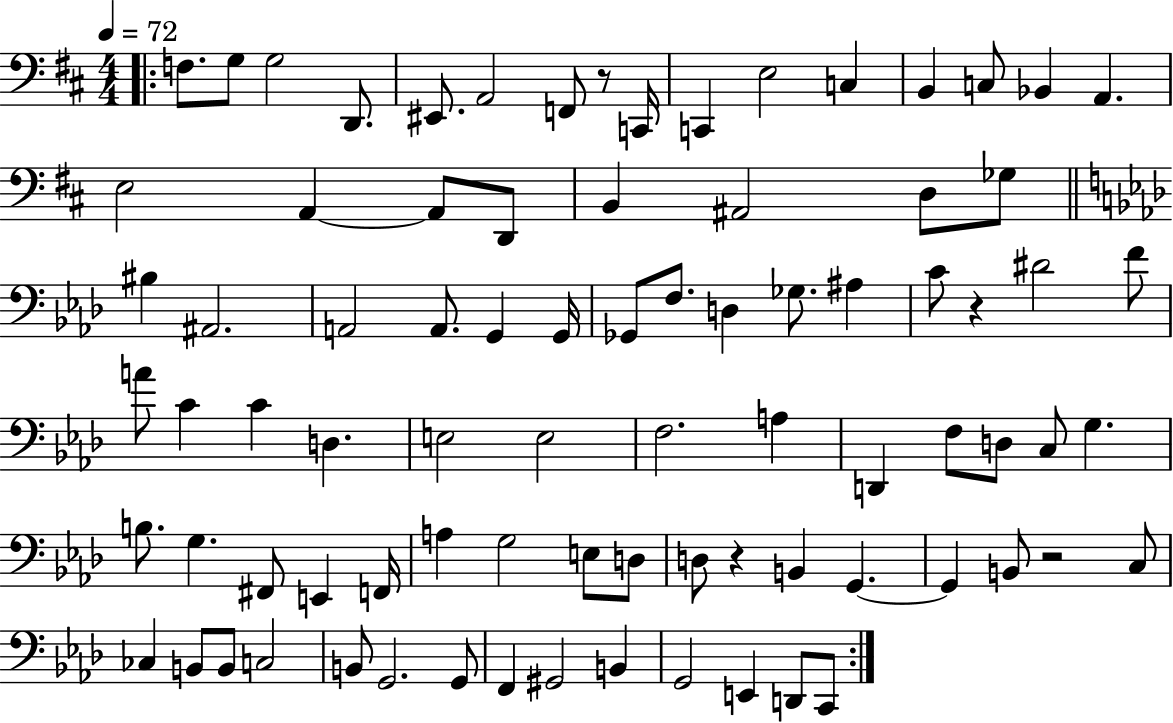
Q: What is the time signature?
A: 4/4